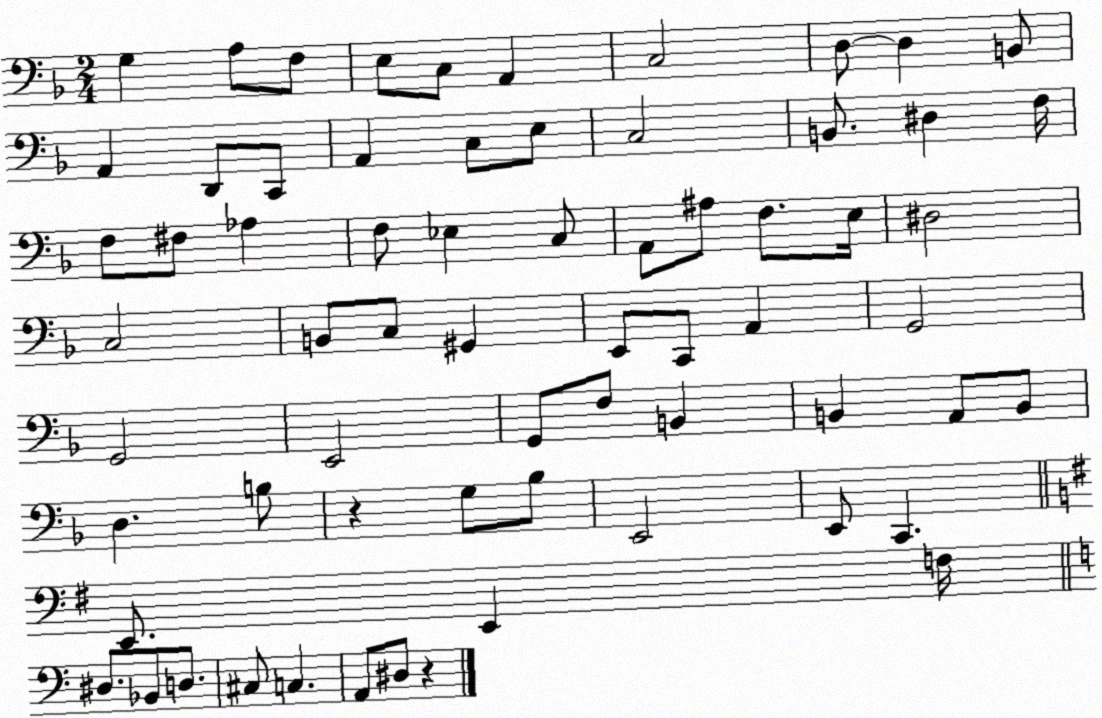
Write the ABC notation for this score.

X:1
T:
M:2/4
L:1/8
K:F clef=bass
G,2 A, F, | E, C, A,,2 | C,4 | D,- D,2 =B,, |
A,,2 D,, C,, | A,,2 C, E, | C,4 | =B,,3/2 ^D,2 F,/2 |
F, ^F, _A,2 | F, _E,2 C, | A,, ^A, F,3/2 E,/2 | ^D,4 |
C,4 | =B,, C, ^G,,2 | E,, C,, A,,2 | G,,4 |
G,,4 | E,,4 | G,, F, =B,,2 | =B,,2 A,, =B,, |
D,3 =B, | z2 G, B, | E,,4 | E,, C,,3 ||
K:G clef=bass
E,,3/2 E,,2 =F,/2 ||
K:Am clef=bass
^D,3/2 _B,, =D,3/2 | ^C, =C,3 | A,, ^D, z2 |]